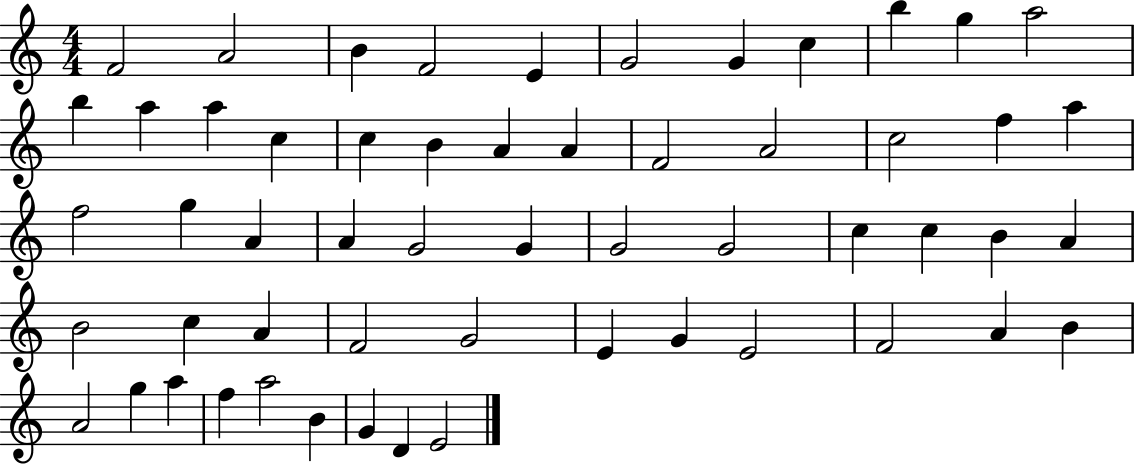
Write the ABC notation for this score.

X:1
T:
M:4/4
L:1/8
K:C
F4 A4 | B2 F4 E2 | G4 G2 c2 | b2 g2 a4 |
b2 a2 a2 c2 | c2 B2 A2 A2 | F4 A4 | c4 f2 a2 |
f4 g2 A2 | A2 G4 G2 | G4 G4 | c2 c2 B2 A2 |
B4 c2 A2 | F4 G4 | E2 G2 E4 | F4 A2 B2 |
A4 g2 a2 | f2 a4 B2 | G2 D2 E4 |]